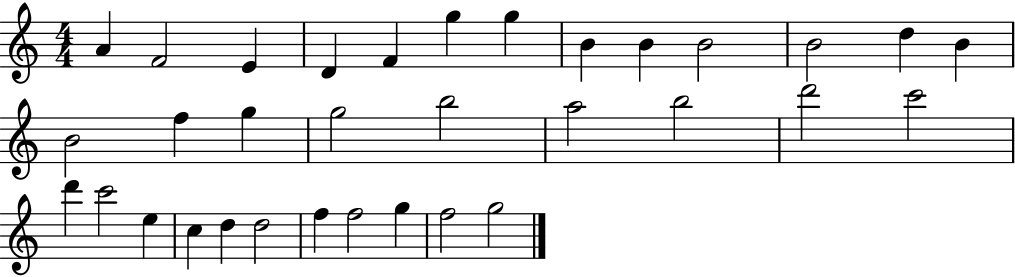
{
  \clef treble
  \numericTimeSignature
  \time 4/4
  \key c \major
  a'4 f'2 e'4 | d'4 f'4 g''4 g''4 | b'4 b'4 b'2 | b'2 d''4 b'4 | \break b'2 f''4 g''4 | g''2 b''2 | a''2 b''2 | d'''2 c'''2 | \break d'''4 c'''2 e''4 | c''4 d''4 d''2 | f''4 f''2 g''4 | f''2 g''2 | \break \bar "|."
}